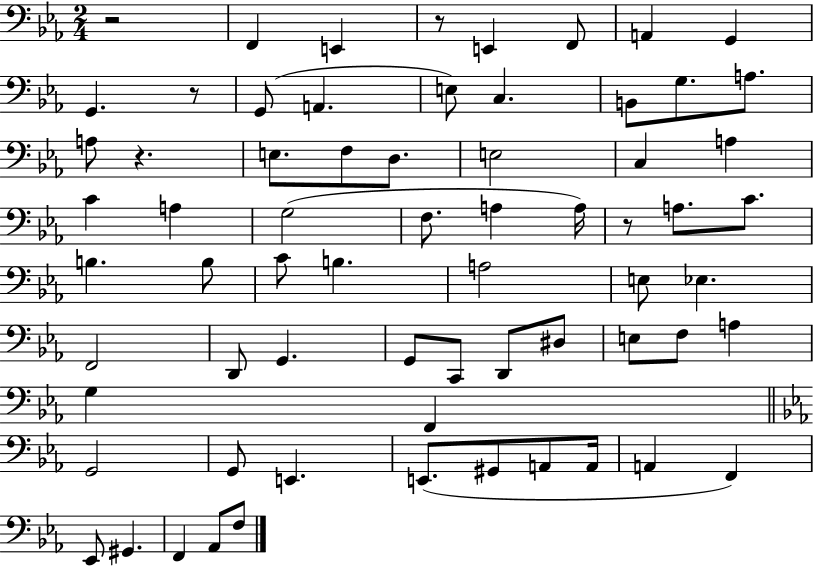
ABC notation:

X:1
T:
M:2/4
L:1/8
K:Eb clef=bass
z4 | F,,2 =E,,2 | z =E,,2 F,, | =A,,2 G,,2 |
G,,3 z | (G,, =A,,3 | =E,) C,3 | =B,, G,3/2 =A,3/2 |
=A, z3 | =E,3/2 F, D,3/2 | =E,4 | C,2 =A,2 |
C2 =A,2 | (G,4 | F,3/2 =A,2 =A,/2) | z =A,3/2 C3/2 |
=B,3 =B, | C =B,3 | =A,4 | =E, _E,3 |
F,,4 | D,, G,,3 | G,, C,, D,, ^D, | =E, F, =A,2 |
G,2 F,,2 ||
K:Cm clef=bass
G,,4 | G,, =E,,3 | (=E,,3/2 ^G,, =A,, =A,,/2 | =A,,2 F,,2) |
E,, ^G,,3 | F,,2 A,, F, |]